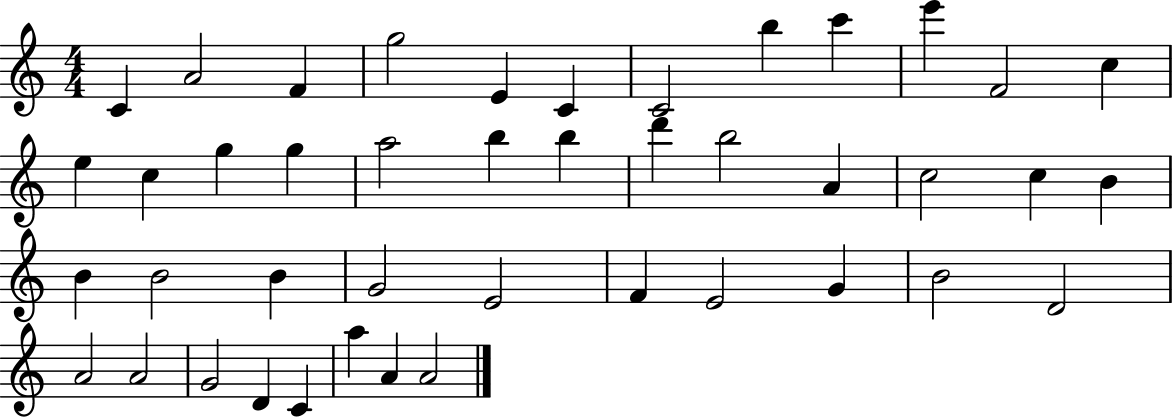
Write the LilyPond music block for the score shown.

{
  \clef treble
  \numericTimeSignature
  \time 4/4
  \key c \major
  c'4 a'2 f'4 | g''2 e'4 c'4 | c'2 b''4 c'''4 | e'''4 f'2 c''4 | \break e''4 c''4 g''4 g''4 | a''2 b''4 b''4 | d'''4 b''2 a'4 | c''2 c''4 b'4 | \break b'4 b'2 b'4 | g'2 e'2 | f'4 e'2 g'4 | b'2 d'2 | \break a'2 a'2 | g'2 d'4 c'4 | a''4 a'4 a'2 | \bar "|."
}